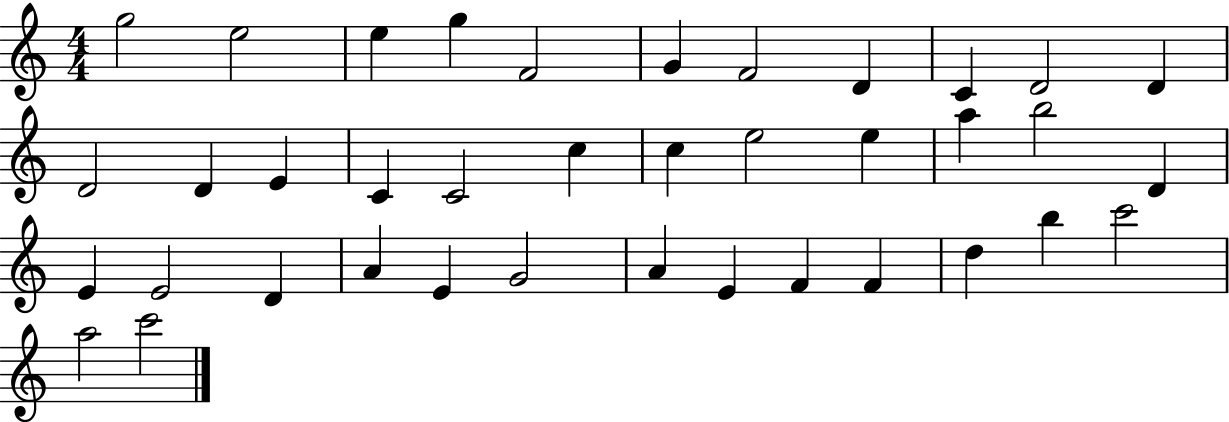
G5/h E5/h E5/q G5/q F4/h G4/q F4/h D4/q C4/q D4/h D4/q D4/h D4/q E4/q C4/q C4/h C5/q C5/q E5/h E5/q A5/q B5/h D4/q E4/q E4/h D4/q A4/q E4/q G4/h A4/q E4/q F4/q F4/q D5/q B5/q C6/h A5/h C6/h